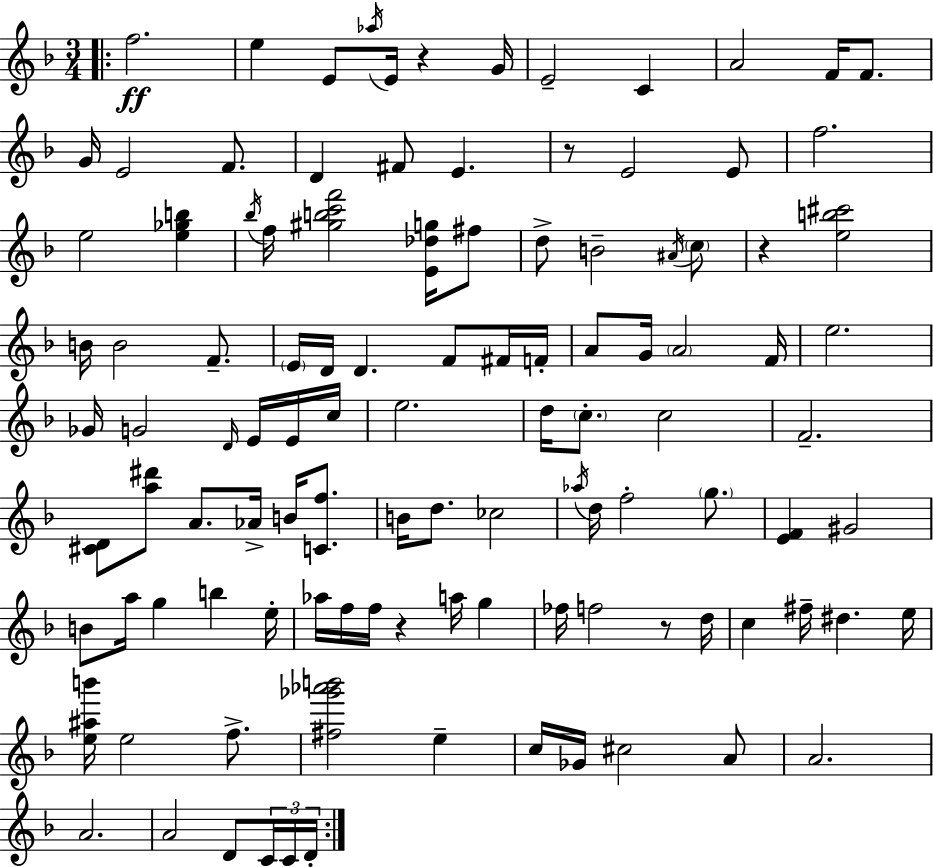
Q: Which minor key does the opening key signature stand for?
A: D minor